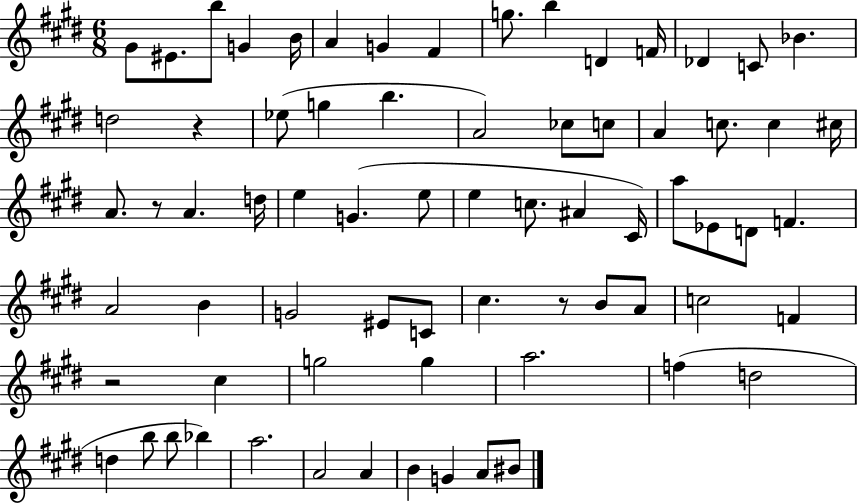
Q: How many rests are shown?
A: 4